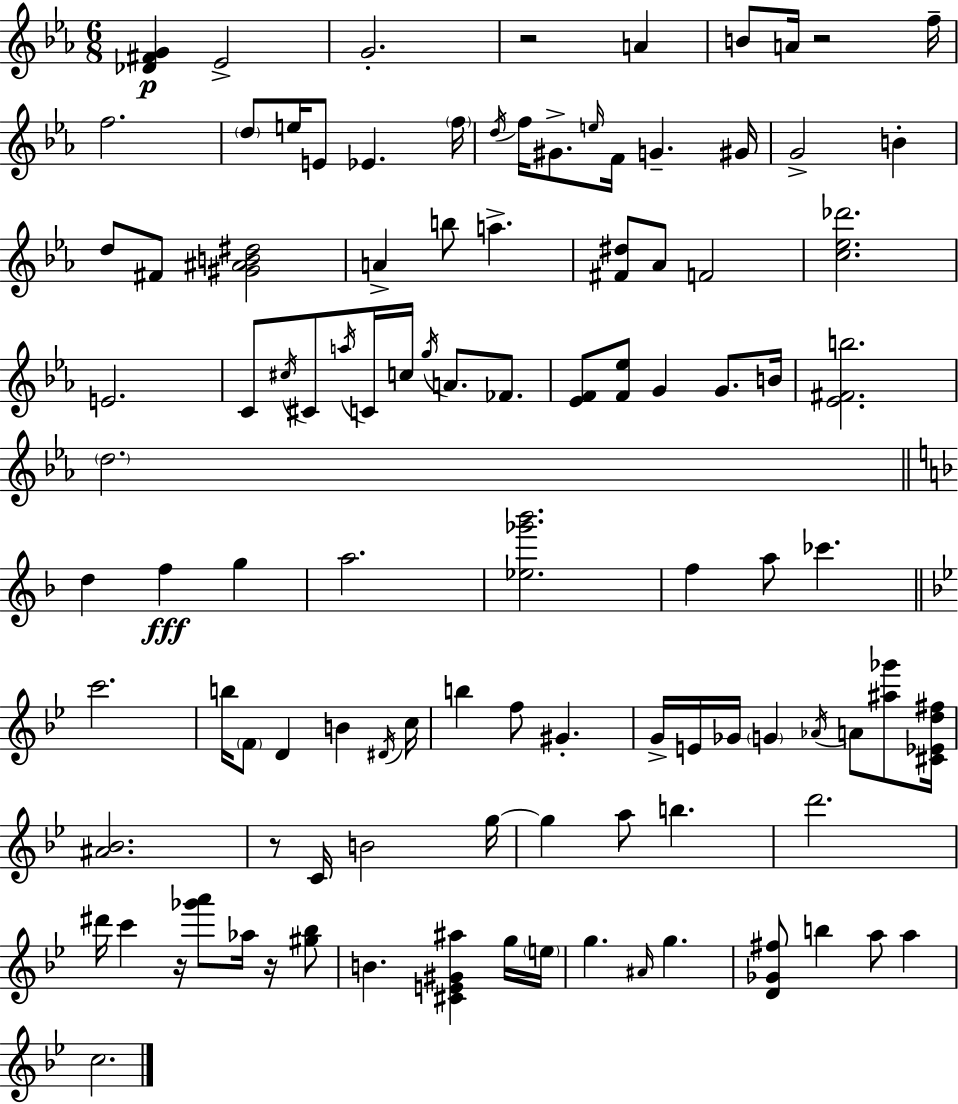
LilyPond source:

{
  \clef treble
  \numericTimeSignature
  \time 6/8
  \key ees \major
  <des' fis' g'>4\p ees'2-> | g'2.-. | r2 a'4 | b'8 a'16 r2 f''16-- | \break f''2. | \parenthesize d''8 e''16 e'8 ees'4. \parenthesize f''16 | \acciaccatura { d''16 } f''16 gis'8.-> \grace { e''16 } f'16 g'4.-- gis'16 | g'2-> b'4-. | \break d''8 fis'8 <gis' ais' b' dis''>2 | a'4-> b''8 a''4.-> | <fis' dis''>8 aes'8 f'2 | <c'' ees'' des'''>2. | \break e'2. | c'8 \acciaccatura { cis''16 } cis'8 \acciaccatura { a''16 } c'16 c''16 \acciaccatura { g''16 } a'8. fes'8. | <ees' f'>8 <f' ees''>8 g'4 g'8. b'16 | <ees' fis' b''>2. | \break \parenthesize d''2. | \bar "||" \break \key f \major d''4 f''4\fff g''4 | a''2. | <ees'' ges''' bes'''>2. | f''4 a''8 ces'''4. | \break \bar "||" \break \key bes \major c'''2. | b''16 \parenthesize f'8 d'4 b'4 \acciaccatura { dis'16 } c''16 | b''4 f''8 gis'4.-. | g'16-> e'16 ges'16 \parenthesize g'4 \acciaccatura { aes'16 } a'8 <ais'' ges'''>8 <cis' ees' d'' fis''>16 | \break <ais' bes'>2. | r8 c'16 b'2 g''16~ | g''4 a''8 b''4. | d'''2. | \break dis'''16 c'''4 r16 <ges''' a'''>8 aes''16 r16 <gis'' bes''>8 | b'4. <cis' e' gis' ais''>4 g''16 \parenthesize e''16 | g''4. \grace { ais'16 } g''4. | <d' ges' fis''>8 b''4 a''8 a''4 | \break c''2. | \bar "|."
}